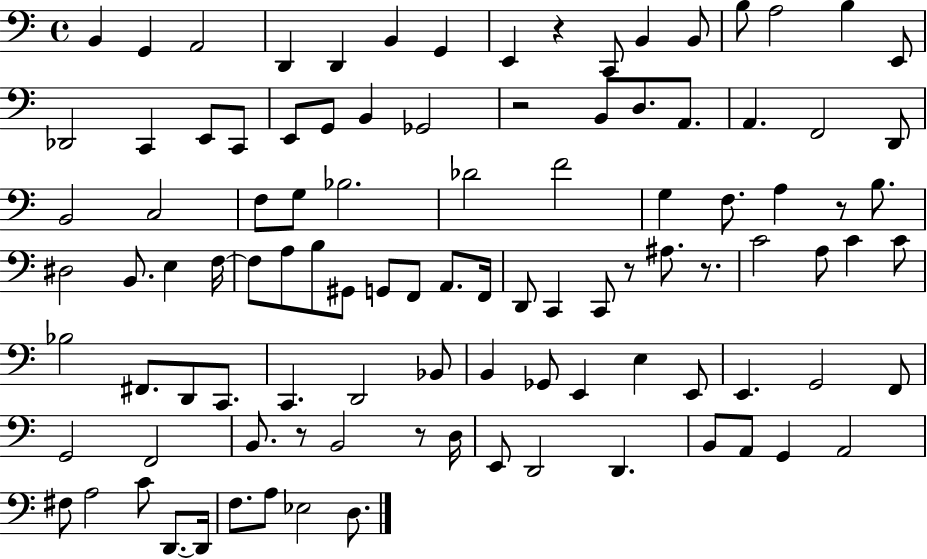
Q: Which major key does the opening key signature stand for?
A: C major